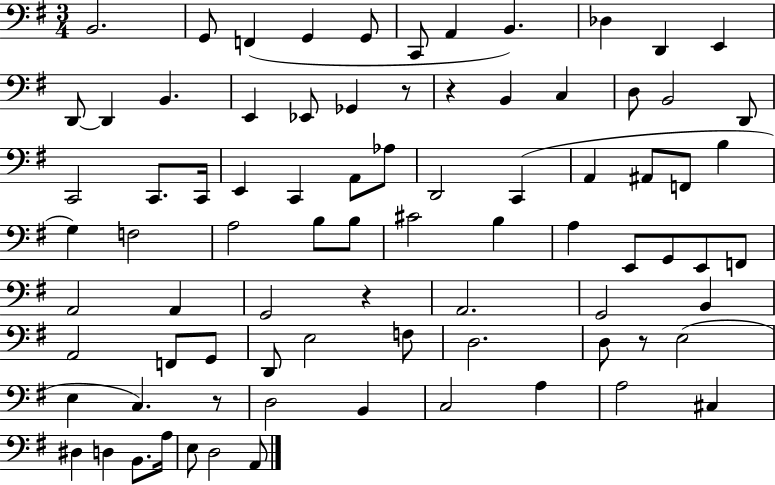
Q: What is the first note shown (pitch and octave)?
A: B2